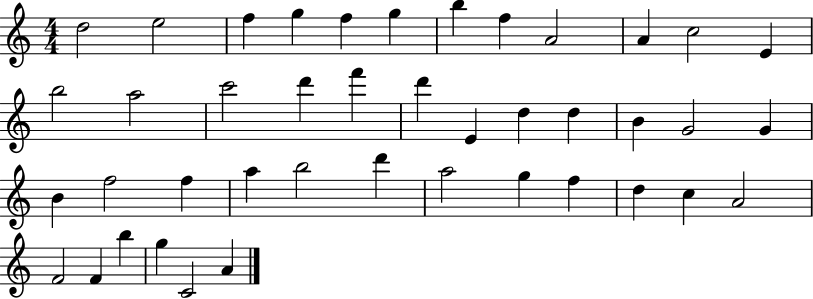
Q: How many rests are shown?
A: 0